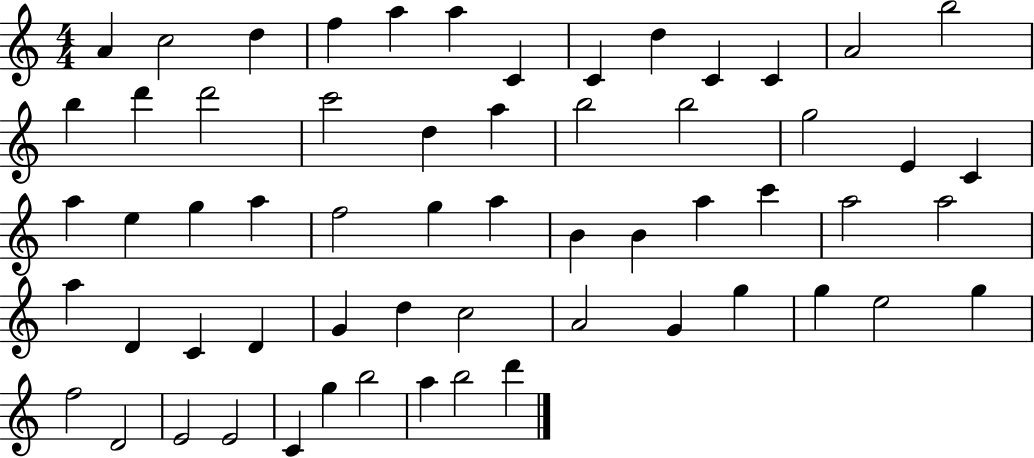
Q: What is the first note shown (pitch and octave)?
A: A4